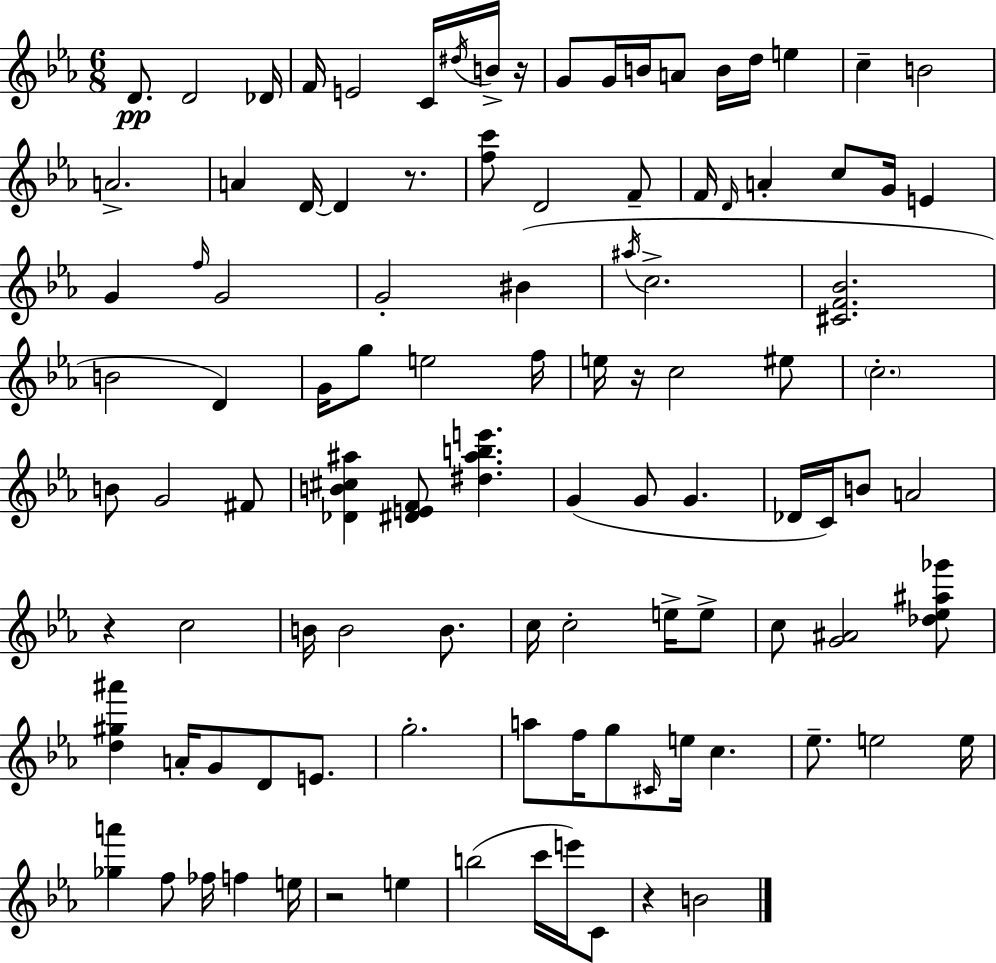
{
  \clef treble
  \numericTimeSignature
  \time 6/8
  \key c \minor
  d'8.\pp d'2 des'16 | f'16 e'2 c'16 \acciaccatura { dis''16 } b'16-> r16 | g'8 g'16 b'16 a'8 b'16 d''16 e''4 | c''4-- b'2 | \break a'2.-> | a'4 d'16~ d'4 r8. | <f'' c'''>8 d'2 f'8-- | f'16 \grace { d'16 } a'4-. c''8 g'16 e'4 | \break g'4 \grace { f''16 } g'2 | g'2-. bis'4( | \acciaccatura { ais''16 } c''2.-> | <cis' f' bes'>2. | \break b'2 d'4) | g'16 g''8 e''2 f''16 | e''16 r16 c''2 eis''8 | \parenthesize c''2.-. | \break b'8 g'2 fis'8 | <des' b' cis'' ais''>4 <dis' e' f'>8 <dis'' ais'' b'' e'''>4. | g'4( g'8 g'4. | des'16 c'16) b'8 a'2 | \break r4 c''2 | b'16 b'2 b'8. | c''16 c''2-. e''16-> e''8-> | c''8 <g' ais'>2 <des'' ees'' ais'' ges'''>8 | \break <d'' gis'' ais'''>4 a'16-. g'8 d'8 e'8. | g''2.-. | a''8 f''16 g''8 \grace { cis'16 } e''16 c''4. | ees''8.-- e''2 e''16 | \break <ges'' a'''>4 f''8 fes''16 f''4 e''16 | r2 e''4 | b''2( c'''16 e'''16) c'8 | r4 b'2 | \break \bar "|."
}